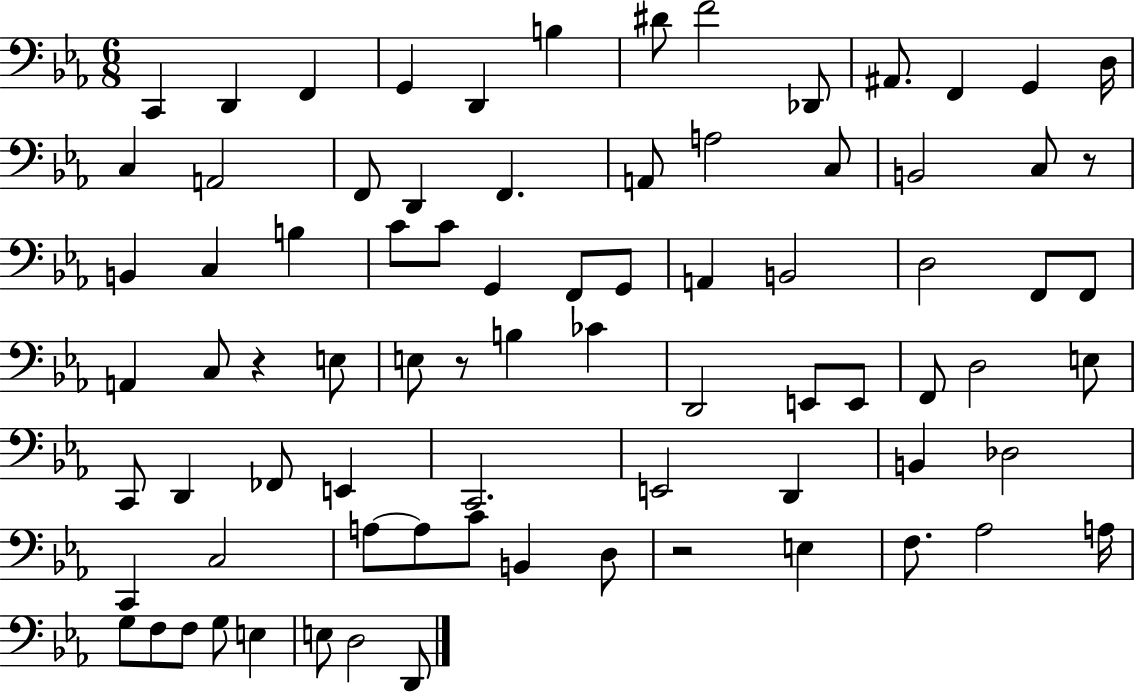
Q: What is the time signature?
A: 6/8